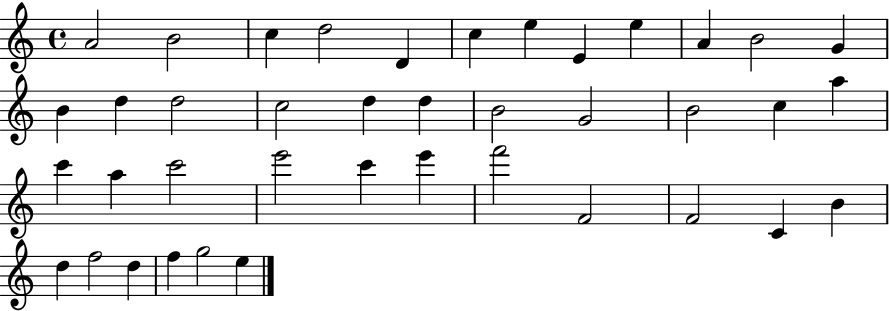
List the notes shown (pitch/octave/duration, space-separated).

A4/h B4/h C5/q D5/h D4/q C5/q E5/q E4/q E5/q A4/q B4/h G4/q B4/q D5/q D5/h C5/h D5/q D5/q B4/h G4/h B4/h C5/q A5/q C6/q A5/q C6/h E6/h C6/q E6/q F6/h F4/h F4/h C4/q B4/q D5/q F5/h D5/q F5/q G5/h E5/q